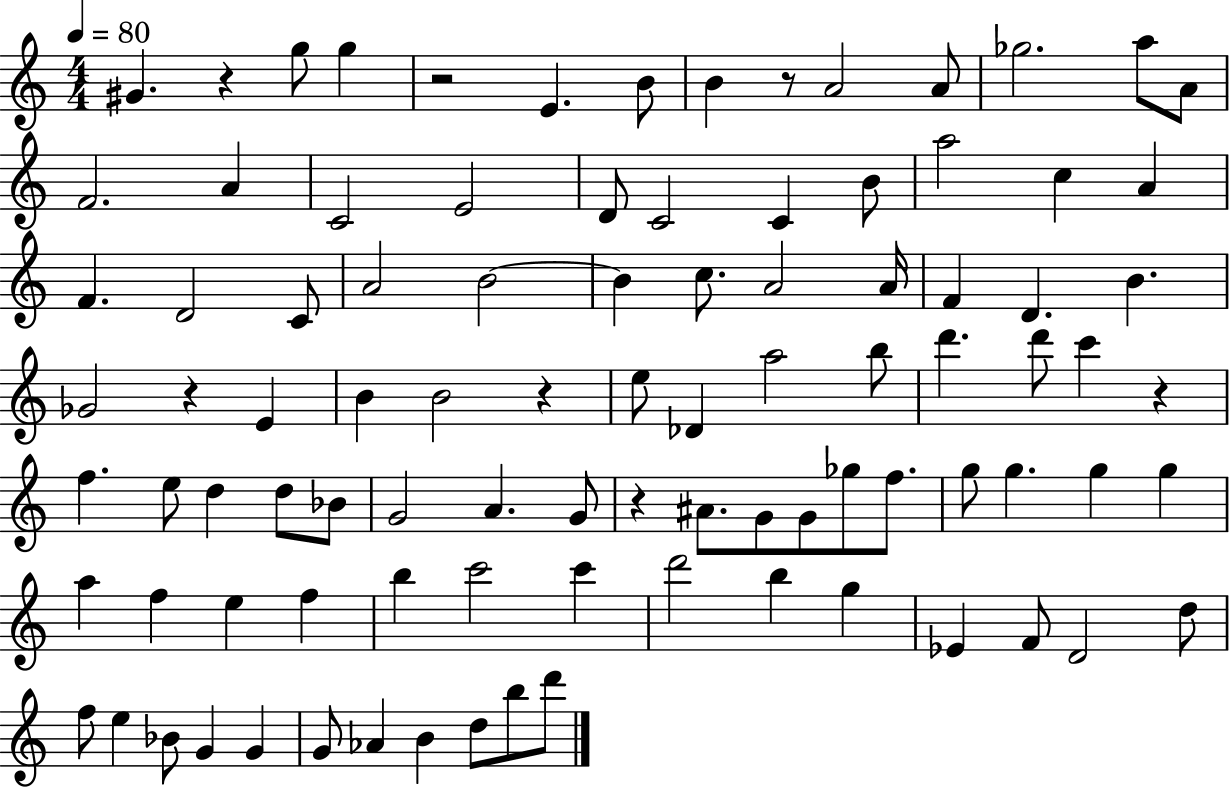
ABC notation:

X:1
T:
M:4/4
L:1/8
Q:1/4=80
K:C
^G3 z2 =g =g2 | z4 E3 B | B2 z A4 A | _g6 a A |
F6 A2 | C4 E4 | D C4 C2 B | a4 c2 A2 |
F3 D4 C | A4 B4- | B2 c3/2 A4 A/2 | F2 D3 B3 |
_G4 z2 E2 | B2 B4 z2 | e _D2 a4 b | d'3 d' c'2 z2 |
f3 e d2 d _B | G4 A3 G | z2 ^A3/2 G G _g f3/2 | g g3 g2 g2 |
a2 f2 e2 f2 | b2 c'4 c'2 | d'4 b2 g2 | _E2 F D4 d |
f e2 _B G2 G2 | G _A2 B2 d b d' |]